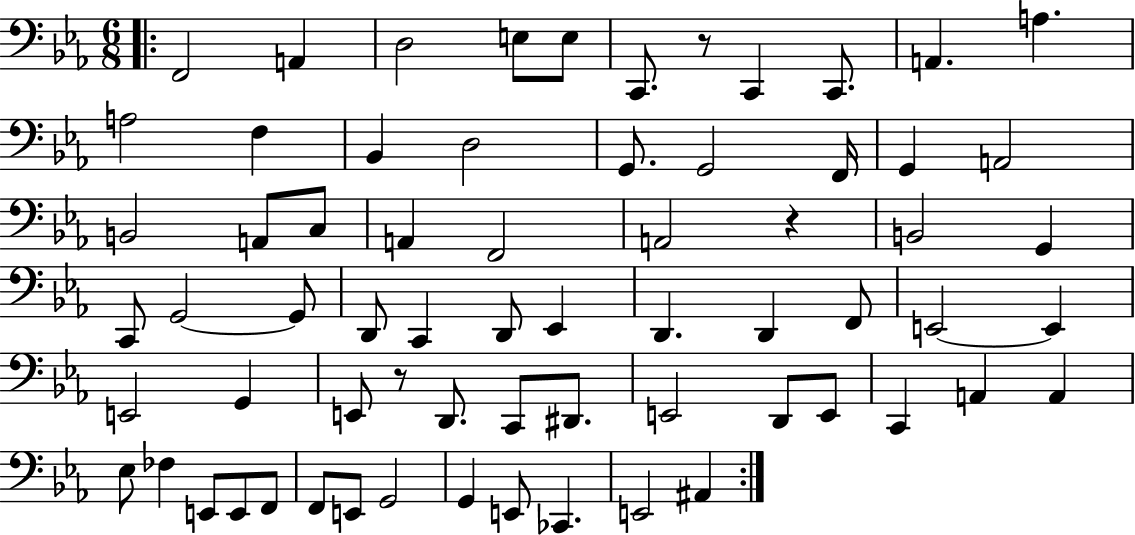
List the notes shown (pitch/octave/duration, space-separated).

F2/h A2/q D3/h E3/e E3/e C2/e. R/e C2/q C2/e. A2/q. A3/q. A3/h F3/q Bb2/q D3/h G2/e. G2/h F2/s G2/q A2/h B2/h A2/e C3/e A2/q F2/h A2/h R/q B2/h G2/q C2/e G2/h G2/e D2/e C2/q D2/e Eb2/q D2/q. D2/q F2/e E2/h E2/q E2/h G2/q E2/e R/e D2/e. C2/e D#2/e. E2/h D2/e E2/e C2/q A2/q A2/q Eb3/e Fb3/q E2/e E2/e F2/e F2/e E2/e G2/h G2/q E2/e Cb2/q. E2/h A#2/q